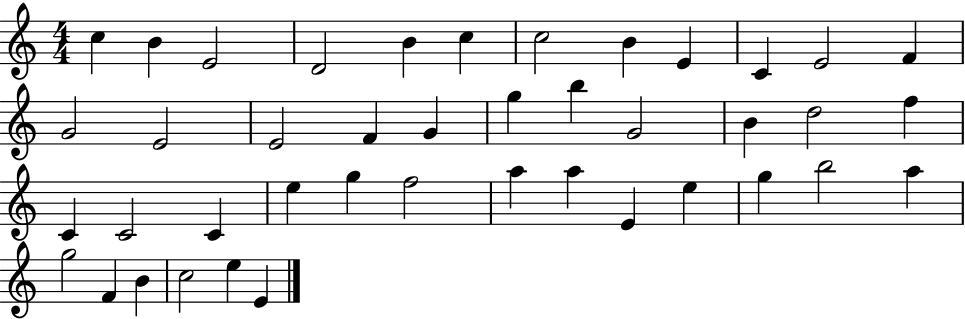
C5/q B4/q E4/h D4/h B4/q C5/q C5/h B4/q E4/q C4/q E4/h F4/q G4/h E4/h E4/h F4/q G4/q G5/q B5/q G4/h B4/q D5/h F5/q C4/q C4/h C4/q E5/q G5/q F5/h A5/q A5/q E4/q E5/q G5/q B5/h A5/q G5/h F4/q B4/q C5/h E5/q E4/q